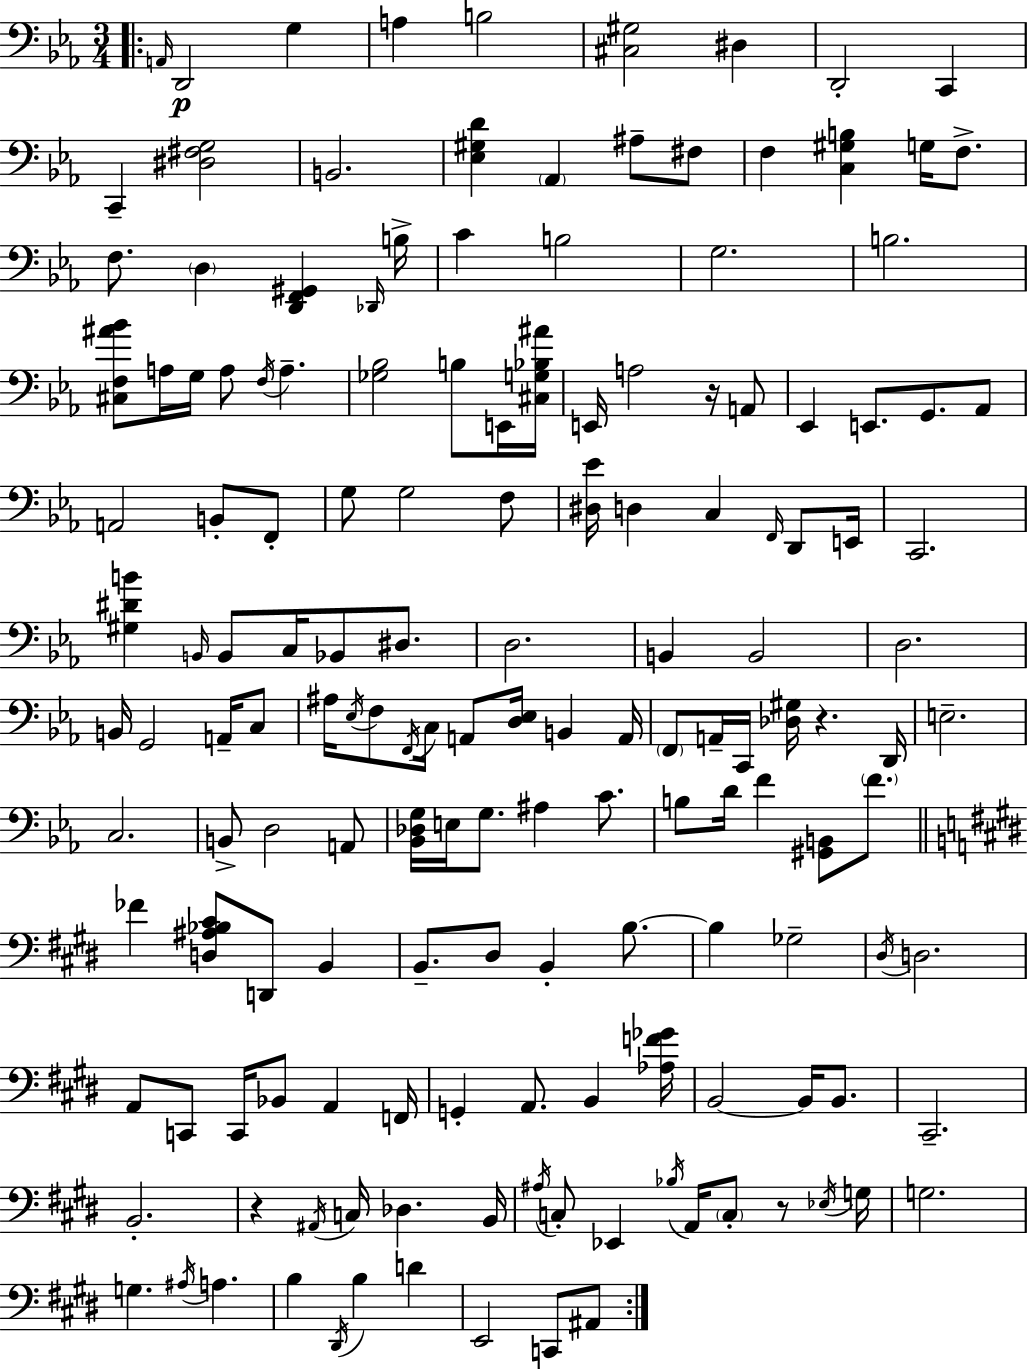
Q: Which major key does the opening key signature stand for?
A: Eb major